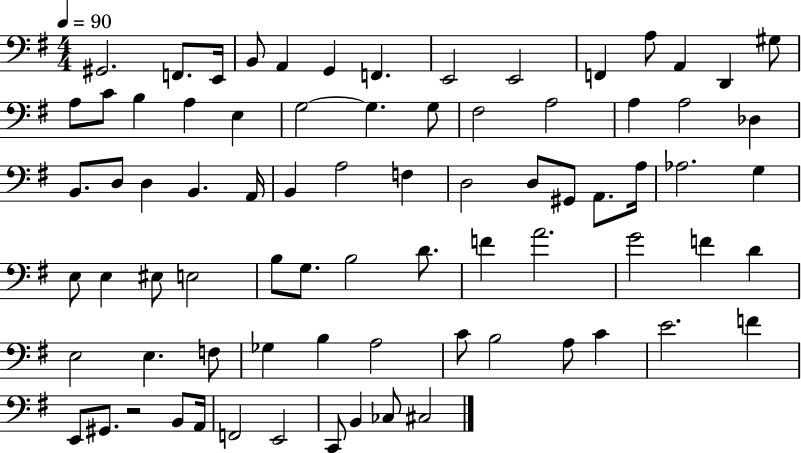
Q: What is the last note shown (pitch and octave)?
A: C#3